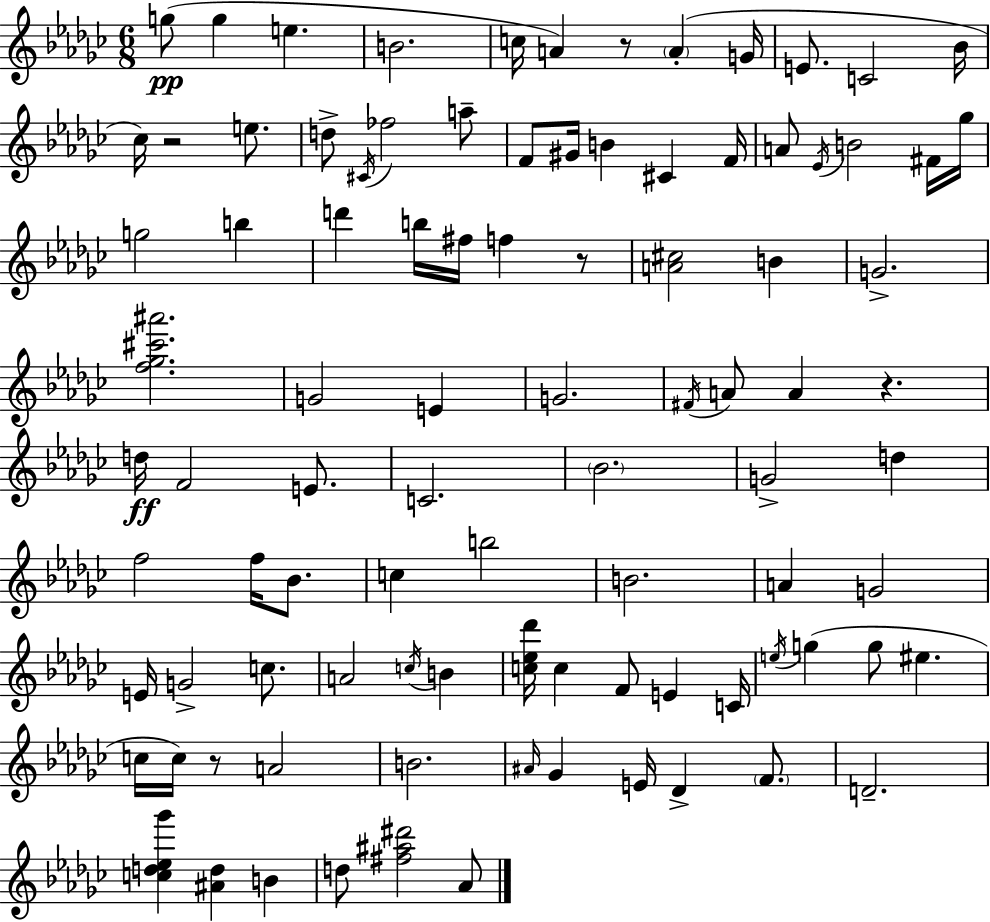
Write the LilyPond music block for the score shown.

{
  \clef treble
  \numericTimeSignature
  \time 6/8
  \key ees \minor
  g''8(\pp g''4 e''4. | b'2. | c''16 a'4) r8 \parenthesize a'4-.( g'16 | e'8. c'2 bes'16 | \break ces''16) r2 e''8. | d''8-> \acciaccatura { cis'16 } fes''2 a''8-- | f'8 gis'16 b'4 cis'4 f'16 | a'8 \acciaccatura { ees'16 } b'2 fis'16 ges''16 | \break g''2 b''4 | d'''4 b''16 fis''16 f''4 r8 | <a' cis''>2 b'4 | g'2.-> | \break <f'' ges'' cis''' ais'''>2. | g'2 e'4 | g'2. | \acciaccatura { fis'16 } a'8 a'4 r4. | \break d''16\ff f'2 e'8. | c'2. | \parenthesize bes'2. | g'2-> d''4 | \break f''2 f''16 bes'8. | c''4 b''2 | b'2. | a'4 g'2 | \break e'16 g'2-> c''8. | a'2 \acciaccatura { c''16 } b'4 | <c'' ees'' des'''>16 c''4 f'8 e'4 c'16 | \acciaccatura { e''16 } g''4( g''8 eis''4. | \break c''16 c''16) r8 a'2 | b'2. | \grace { ais'16 } ges'4 e'16 des'4-> \parenthesize f'8. | d'2.-- | \break <c'' d'' ees'' ges'''>4 <ais' d''>4 b'4 | d''8 <fis'' ais'' dis'''>2 aes'8 | \bar "|."
}